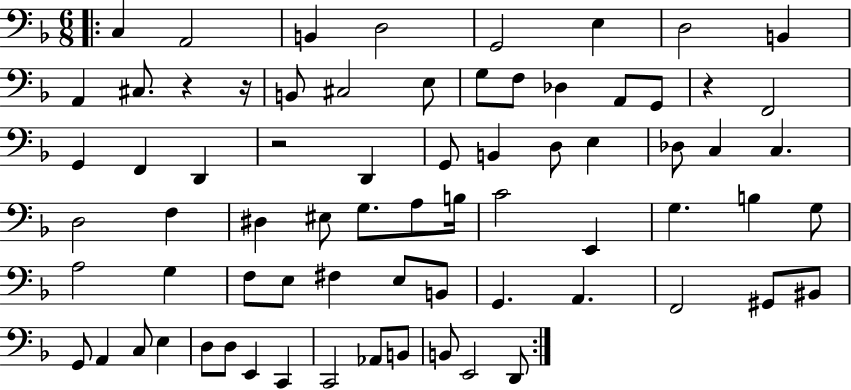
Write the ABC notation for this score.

X:1
T:
M:6/8
L:1/8
K:F clef=bass
|: C,2 A,,4 | =B,,2 D,4 | G,,4 E,2 | D,4 =B,,2 |
A,,2 ^C,3/2 z2 z/2 | =B,, ^C,4 E, | G, F, _D,2 A,, G,, | z2 F,,4 |
G,,2 F,,2 D,,2 | z4 D,,2 | G,, =B,,2 D, E,2 | _D, C,2 C,3 |
D,4 F,2 | ^D,2 ^E, G,3/2 A, =B,/2 | C4 E,,2 | G,3 =B,2 G, |
A,4 G,2 | F, E, ^F,2 E, =B,, | G,,3 A,,3 | F,,4 ^G,, ^B,, |
G,, A,,2 C, E,2 | D, D, E,,2 C,,2 | C,,4 _A,, =B,, | =B,, E,,4 D,, :|